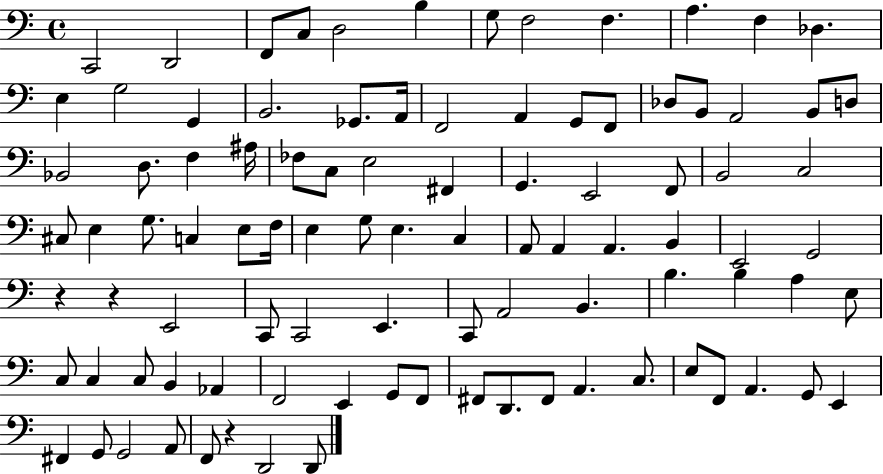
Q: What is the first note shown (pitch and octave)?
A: C2